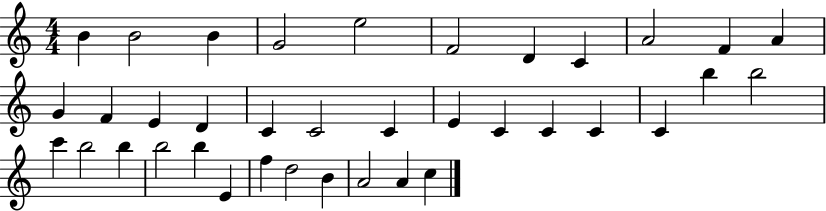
{
  \clef treble
  \numericTimeSignature
  \time 4/4
  \key c \major
  b'4 b'2 b'4 | g'2 e''2 | f'2 d'4 c'4 | a'2 f'4 a'4 | \break g'4 f'4 e'4 d'4 | c'4 c'2 c'4 | e'4 c'4 c'4 c'4 | c'4 b''4 b''2 | \break c'''4 b''2 b''4 | b''2 b''4 e'4 | f''4 d''2 b'4 | a'2 a'4 c''4 | \break \bar "|."
}